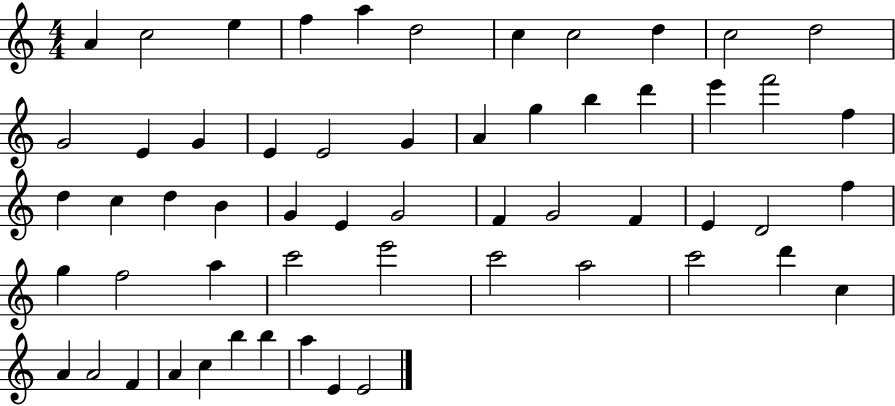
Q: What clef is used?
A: treble